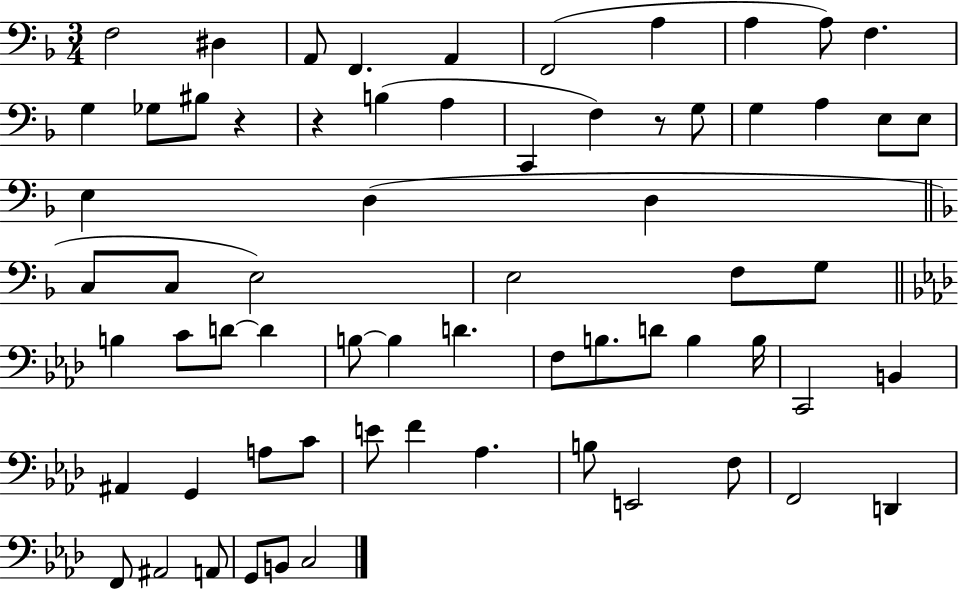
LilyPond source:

{
  \clef bass
  \numericTimeSignature
  \time 3/4
  \key f \major
  f2 dis4 | a,8 f,4. a,4 | f,2( a4 | a4 a8) f4. | \break g4 ges8 bis8 r4 | r4 b4( a4 | c,4 f4) r8 g8 | g4 a4 e8 e8 | \break e4 d4( d4 | \bar "||" \break \key f \major c8 c8 e2) | e2 f8 g8 | \bar "||" \break \key f \minor b4 c'8 d'8~ d'4 | b8~ b4 d'4. | f8 b8. d'8 b4 b16 | c,2 b,4 | \break ais,4 g,4 a8 c'8 | e'8 f'4 aes4. | b8 e,2 f8 | f,2 d,4 | \break f,8 ais,2 a,8 | g,8 b,8 c2 | \bar "|."
}